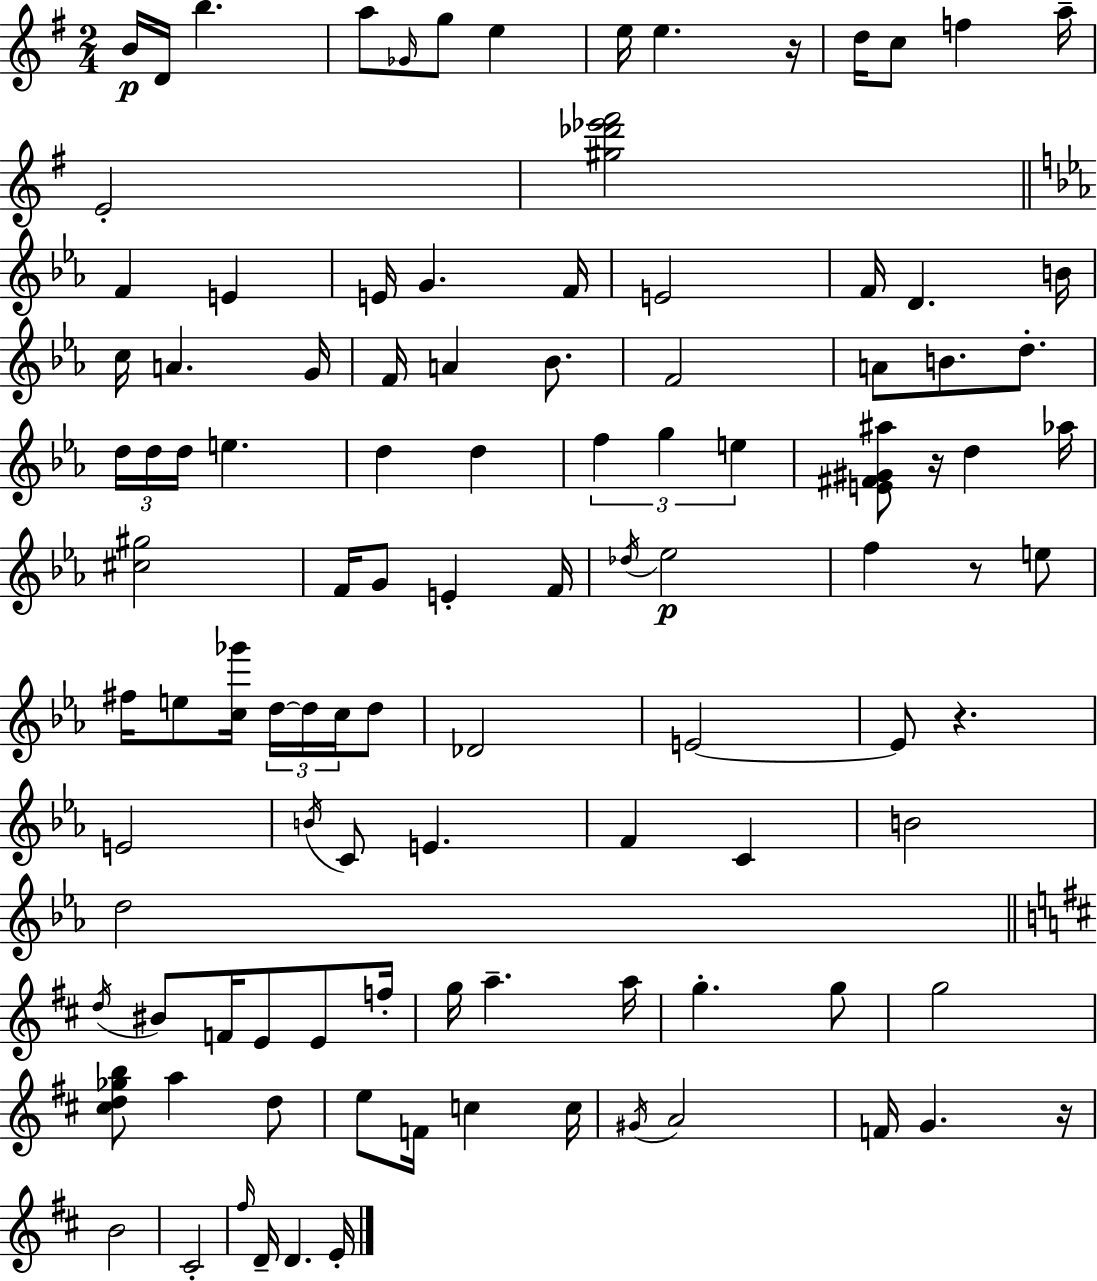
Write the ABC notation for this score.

X:1
T:
M:2/4
L:1/8
K:Em
!p!B/2 D/2 b3 | a {_G/2} =g e2 | e/2 e3 z/2 | d/2 c =f2 !tenuto!a/2 |
.E4 | [^g_d'_e'f']4 ||
K:Eb
F2 =E2 | =E/2 G3 F/2 | =E4 | F/2 D3 =B/2 |
c/2 =A3 G/2 | F/2 =A2 B3/2 | F4 | =A =B3/2 .d3/2 |
(3d/2 d/2 d/2 =e3 | d2 d2 | (3f2 g2 =e2 | [=E^F^G^a] z/2 d2 _a/2 |
[^c^g]4 | F/2 G .=E2 F/2 | {/_d/2} !p!e4 | f2 z =e |
^f/2 =e [c_g']/2 (3d/2- d/2 c/2 d | _D4 | =E4- | =E z3 |
=E4 | {/=B/2} C =E3 | F2 C2 | =B4 |
d4 ||
K:D
{/d/2} ^B =F/2 E E .=f/2 | g/2 !tenuto!a3 a/2 | .g3 g | g4 |
[cd_gb] a2 d | e =F/2 =c2 =c/2 | {/^G/2} A4 | =F/2 G3 z/2 |
B4 | .C4 | {f/2} !tenuto!D/2 D3 .E/2 |]